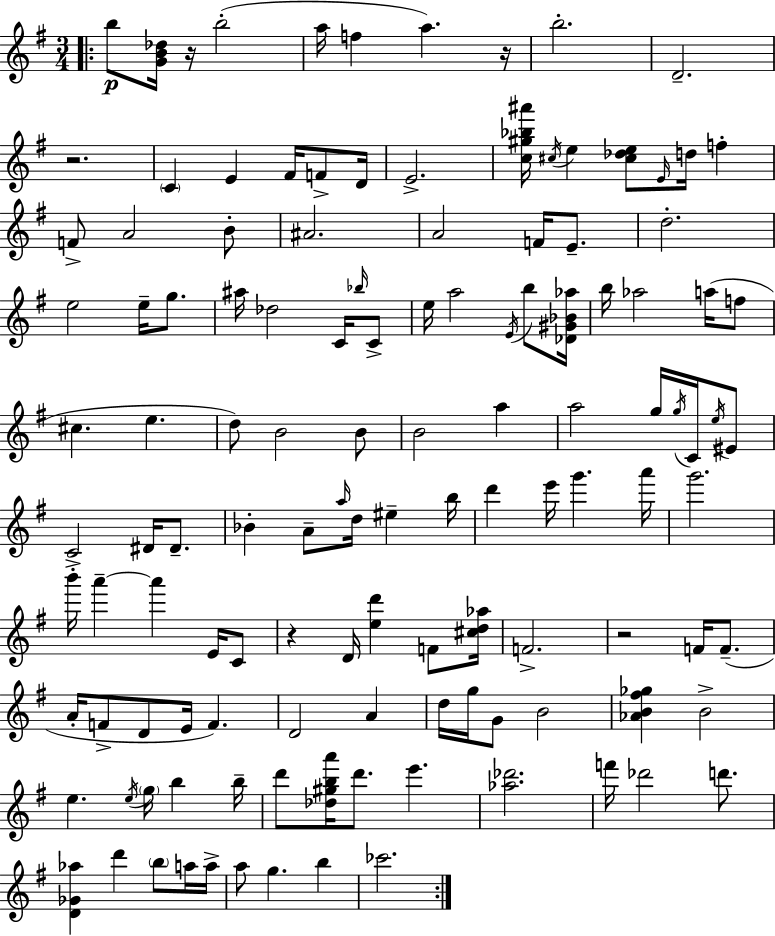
X:1
T:
M:3/4
L:1/8
K:Em
|: !p!b [GB_d]/2 z/2 (.b4 | a/2 =f2 a3) z/2 | .b6 | !tenuto!D6 |
z6 | C2 E2 F/2 !accent!=F D/2 | !accent!E6 | [c^g_b^a']/2 {/^c/2} e2 [^c_de] {E/2} =d/2 .=f2 |
!accent!=F A4 .B | ^A6 | A4 =F/2 !tenuto!E3/2 | .d6 |
e4 !tenuto!e/2 g3/2 | ^a/2 _d4 C/2 {_b/2} !accent!C | e/2 a4 {/E/2} b [_D^G_B_a]/2 | b/2 _a4 (=a/2 =f |
^c3 e3 | d) B4 B | B4 a2 | a4 g/2 {/g/2} C/2 {/e/2} ^E |
!accent!C4 ^D/2 !tenuto!^D3/2 | ._B2 !tenuto!A {a/2} d/2 !tenuto!^e2 =b/2 | d'2 e'/2 g'3 a'/2 | g'6 |
.b'/2 !tenuto!a'2- a'2 E/2 C | z2 D/2 [ed']2 =F [^cd_a]/2 | !accent!=F6 | z4 =F/2 (!tenuto!=F3/2 |
.A/2 !accent!=F D E/2 =F3) | D4 A2 | d/2 g/2 G B4 | [_ABf_g]2 !accent!B4 |
e3 {/e/2} g/2 b2 !tenuto!b/2 | d' [_d^gba']/2 =d'3/2 e'3 | [_a_d']6 | =f'/2 _d'4 =d'3/2 |
[D_G_a]2 d'2 b =a/2 !accent!=a/2 | a g3 b2 | _c'6 :|